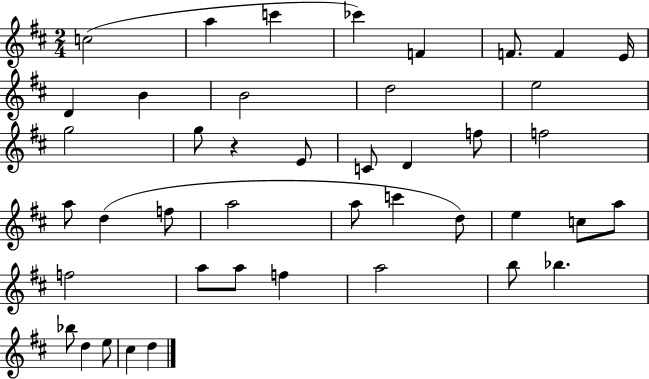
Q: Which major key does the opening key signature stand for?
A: D major